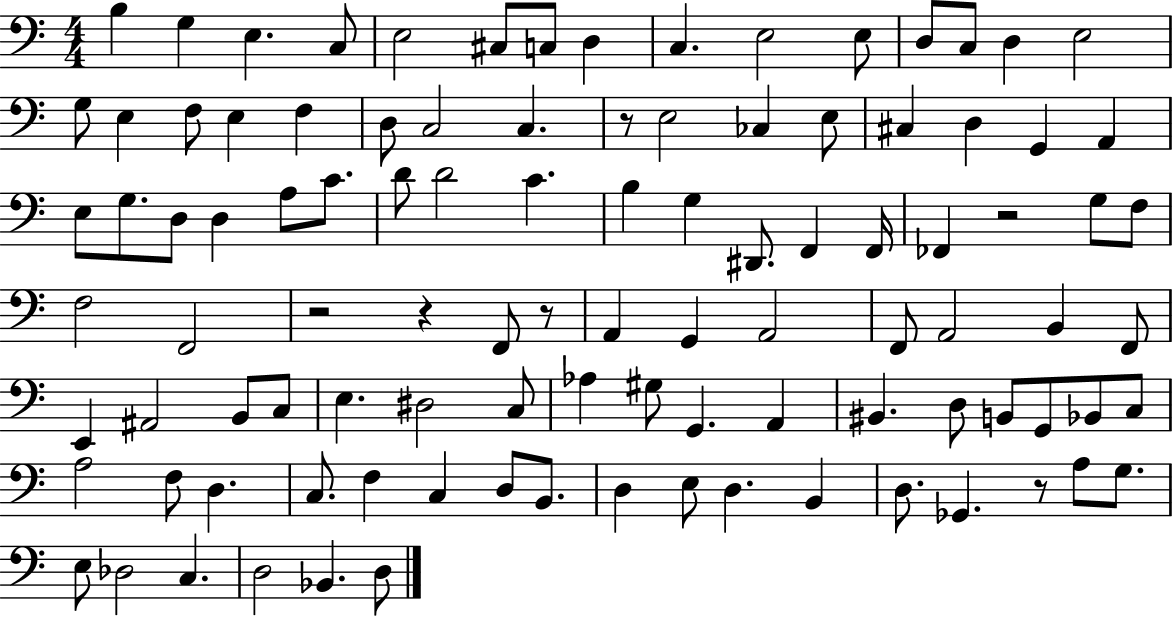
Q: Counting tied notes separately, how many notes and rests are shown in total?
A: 102